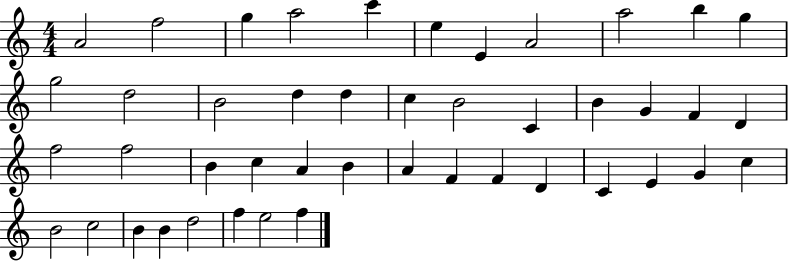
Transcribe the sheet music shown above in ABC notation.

X:1
T:
M:4/4
L:1/8
K:C
A4 f4 | g2 a4 c'2 | e2 E2 A4 | a4 b2 g2 |
g4 d4 | B4 d2 d2 | c2 B4 C2 | B2 G2 F2 D2 |
f4 f4 | B2 c2 A2 B2 | A2 F2 F2 D2 | C2 E2 G2 c2 |
B4 c4 | B2 B2 d4 | f2 e4 f2 |]